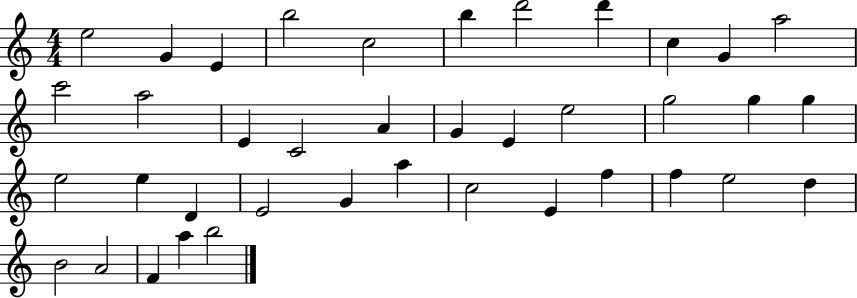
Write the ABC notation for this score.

X:1
T:
M:4/4
L:1/8
K:C
e4 G2 E2 | b4 c4 | b2 d'4 d'2 | c2 G2 a4 |
c'4 a4 | E2 C4 A2 | G2 E2 e4 | g4 g2 g2 |
e4 e2 D2 | E4 G2 a2 | c4 E2 f2 | f2 e4 d2 |
B4 A4 | F2 a2 b4 |]